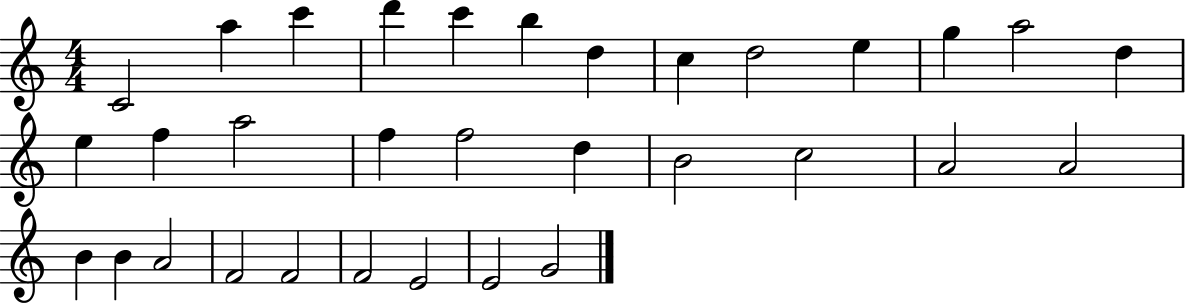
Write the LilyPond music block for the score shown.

{
  \clef treble
  \numericTimeSignature
  \time 4/4
  \key c \major
  c'2 a''4 c'''4 | d'''4 c'''4 b''4 d''4 | c''4 d''2 e''4 | g''4 a''2 d''4 | \break e''4 f''4 a''2 | f''4 f''2 d''4 | b'2 c''2 | a'2 a'2 | \break b'4 b'4 a'2 | f'2 f'2 | f'2 e'2 | e'2 g'2 | \break \bar "|."
}